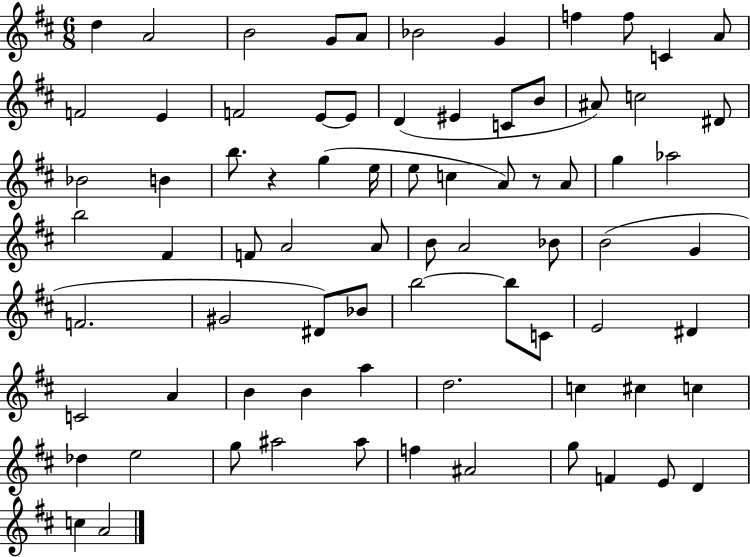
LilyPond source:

{
  \clef treble
  \numericTimeSignature
  \time 6/8
  \key d \major
  d''4 a'2 | b'2 g'8 a'8 | bes'2 g'4 | f''4 f''8 c'4 a'8 | \break f'2 e'4 | f'2 e'8~ e'8 | d'4( eis'4 c'8 b'8 | ais'8) c''2 dis'8 | \break bes'2 b'4 | b''8. r4 g''4( e''16 | e''8 c''4 a'8) r8 a'8 | g''4 aes''2 | \break b''2 fis'4 | f'8 a'2 a'8 | b'8 a'2 bes'8 | b'2( g'4 | \break f'2. | gis'2 dis'8) bes'8 | b''2~ b''8 c'8 | e'2 dis'4 | \break c'2 a'4 | b'4 b'4 a''4 | d''2. | c''4 cis''4 c''4 | \break des''4 e''2 | g''8 ais''2 ais''8 | f''4 ais'2 | g''8 f'4 e'8 d'4 | \break c''4 a'2 | \bar "|."
}